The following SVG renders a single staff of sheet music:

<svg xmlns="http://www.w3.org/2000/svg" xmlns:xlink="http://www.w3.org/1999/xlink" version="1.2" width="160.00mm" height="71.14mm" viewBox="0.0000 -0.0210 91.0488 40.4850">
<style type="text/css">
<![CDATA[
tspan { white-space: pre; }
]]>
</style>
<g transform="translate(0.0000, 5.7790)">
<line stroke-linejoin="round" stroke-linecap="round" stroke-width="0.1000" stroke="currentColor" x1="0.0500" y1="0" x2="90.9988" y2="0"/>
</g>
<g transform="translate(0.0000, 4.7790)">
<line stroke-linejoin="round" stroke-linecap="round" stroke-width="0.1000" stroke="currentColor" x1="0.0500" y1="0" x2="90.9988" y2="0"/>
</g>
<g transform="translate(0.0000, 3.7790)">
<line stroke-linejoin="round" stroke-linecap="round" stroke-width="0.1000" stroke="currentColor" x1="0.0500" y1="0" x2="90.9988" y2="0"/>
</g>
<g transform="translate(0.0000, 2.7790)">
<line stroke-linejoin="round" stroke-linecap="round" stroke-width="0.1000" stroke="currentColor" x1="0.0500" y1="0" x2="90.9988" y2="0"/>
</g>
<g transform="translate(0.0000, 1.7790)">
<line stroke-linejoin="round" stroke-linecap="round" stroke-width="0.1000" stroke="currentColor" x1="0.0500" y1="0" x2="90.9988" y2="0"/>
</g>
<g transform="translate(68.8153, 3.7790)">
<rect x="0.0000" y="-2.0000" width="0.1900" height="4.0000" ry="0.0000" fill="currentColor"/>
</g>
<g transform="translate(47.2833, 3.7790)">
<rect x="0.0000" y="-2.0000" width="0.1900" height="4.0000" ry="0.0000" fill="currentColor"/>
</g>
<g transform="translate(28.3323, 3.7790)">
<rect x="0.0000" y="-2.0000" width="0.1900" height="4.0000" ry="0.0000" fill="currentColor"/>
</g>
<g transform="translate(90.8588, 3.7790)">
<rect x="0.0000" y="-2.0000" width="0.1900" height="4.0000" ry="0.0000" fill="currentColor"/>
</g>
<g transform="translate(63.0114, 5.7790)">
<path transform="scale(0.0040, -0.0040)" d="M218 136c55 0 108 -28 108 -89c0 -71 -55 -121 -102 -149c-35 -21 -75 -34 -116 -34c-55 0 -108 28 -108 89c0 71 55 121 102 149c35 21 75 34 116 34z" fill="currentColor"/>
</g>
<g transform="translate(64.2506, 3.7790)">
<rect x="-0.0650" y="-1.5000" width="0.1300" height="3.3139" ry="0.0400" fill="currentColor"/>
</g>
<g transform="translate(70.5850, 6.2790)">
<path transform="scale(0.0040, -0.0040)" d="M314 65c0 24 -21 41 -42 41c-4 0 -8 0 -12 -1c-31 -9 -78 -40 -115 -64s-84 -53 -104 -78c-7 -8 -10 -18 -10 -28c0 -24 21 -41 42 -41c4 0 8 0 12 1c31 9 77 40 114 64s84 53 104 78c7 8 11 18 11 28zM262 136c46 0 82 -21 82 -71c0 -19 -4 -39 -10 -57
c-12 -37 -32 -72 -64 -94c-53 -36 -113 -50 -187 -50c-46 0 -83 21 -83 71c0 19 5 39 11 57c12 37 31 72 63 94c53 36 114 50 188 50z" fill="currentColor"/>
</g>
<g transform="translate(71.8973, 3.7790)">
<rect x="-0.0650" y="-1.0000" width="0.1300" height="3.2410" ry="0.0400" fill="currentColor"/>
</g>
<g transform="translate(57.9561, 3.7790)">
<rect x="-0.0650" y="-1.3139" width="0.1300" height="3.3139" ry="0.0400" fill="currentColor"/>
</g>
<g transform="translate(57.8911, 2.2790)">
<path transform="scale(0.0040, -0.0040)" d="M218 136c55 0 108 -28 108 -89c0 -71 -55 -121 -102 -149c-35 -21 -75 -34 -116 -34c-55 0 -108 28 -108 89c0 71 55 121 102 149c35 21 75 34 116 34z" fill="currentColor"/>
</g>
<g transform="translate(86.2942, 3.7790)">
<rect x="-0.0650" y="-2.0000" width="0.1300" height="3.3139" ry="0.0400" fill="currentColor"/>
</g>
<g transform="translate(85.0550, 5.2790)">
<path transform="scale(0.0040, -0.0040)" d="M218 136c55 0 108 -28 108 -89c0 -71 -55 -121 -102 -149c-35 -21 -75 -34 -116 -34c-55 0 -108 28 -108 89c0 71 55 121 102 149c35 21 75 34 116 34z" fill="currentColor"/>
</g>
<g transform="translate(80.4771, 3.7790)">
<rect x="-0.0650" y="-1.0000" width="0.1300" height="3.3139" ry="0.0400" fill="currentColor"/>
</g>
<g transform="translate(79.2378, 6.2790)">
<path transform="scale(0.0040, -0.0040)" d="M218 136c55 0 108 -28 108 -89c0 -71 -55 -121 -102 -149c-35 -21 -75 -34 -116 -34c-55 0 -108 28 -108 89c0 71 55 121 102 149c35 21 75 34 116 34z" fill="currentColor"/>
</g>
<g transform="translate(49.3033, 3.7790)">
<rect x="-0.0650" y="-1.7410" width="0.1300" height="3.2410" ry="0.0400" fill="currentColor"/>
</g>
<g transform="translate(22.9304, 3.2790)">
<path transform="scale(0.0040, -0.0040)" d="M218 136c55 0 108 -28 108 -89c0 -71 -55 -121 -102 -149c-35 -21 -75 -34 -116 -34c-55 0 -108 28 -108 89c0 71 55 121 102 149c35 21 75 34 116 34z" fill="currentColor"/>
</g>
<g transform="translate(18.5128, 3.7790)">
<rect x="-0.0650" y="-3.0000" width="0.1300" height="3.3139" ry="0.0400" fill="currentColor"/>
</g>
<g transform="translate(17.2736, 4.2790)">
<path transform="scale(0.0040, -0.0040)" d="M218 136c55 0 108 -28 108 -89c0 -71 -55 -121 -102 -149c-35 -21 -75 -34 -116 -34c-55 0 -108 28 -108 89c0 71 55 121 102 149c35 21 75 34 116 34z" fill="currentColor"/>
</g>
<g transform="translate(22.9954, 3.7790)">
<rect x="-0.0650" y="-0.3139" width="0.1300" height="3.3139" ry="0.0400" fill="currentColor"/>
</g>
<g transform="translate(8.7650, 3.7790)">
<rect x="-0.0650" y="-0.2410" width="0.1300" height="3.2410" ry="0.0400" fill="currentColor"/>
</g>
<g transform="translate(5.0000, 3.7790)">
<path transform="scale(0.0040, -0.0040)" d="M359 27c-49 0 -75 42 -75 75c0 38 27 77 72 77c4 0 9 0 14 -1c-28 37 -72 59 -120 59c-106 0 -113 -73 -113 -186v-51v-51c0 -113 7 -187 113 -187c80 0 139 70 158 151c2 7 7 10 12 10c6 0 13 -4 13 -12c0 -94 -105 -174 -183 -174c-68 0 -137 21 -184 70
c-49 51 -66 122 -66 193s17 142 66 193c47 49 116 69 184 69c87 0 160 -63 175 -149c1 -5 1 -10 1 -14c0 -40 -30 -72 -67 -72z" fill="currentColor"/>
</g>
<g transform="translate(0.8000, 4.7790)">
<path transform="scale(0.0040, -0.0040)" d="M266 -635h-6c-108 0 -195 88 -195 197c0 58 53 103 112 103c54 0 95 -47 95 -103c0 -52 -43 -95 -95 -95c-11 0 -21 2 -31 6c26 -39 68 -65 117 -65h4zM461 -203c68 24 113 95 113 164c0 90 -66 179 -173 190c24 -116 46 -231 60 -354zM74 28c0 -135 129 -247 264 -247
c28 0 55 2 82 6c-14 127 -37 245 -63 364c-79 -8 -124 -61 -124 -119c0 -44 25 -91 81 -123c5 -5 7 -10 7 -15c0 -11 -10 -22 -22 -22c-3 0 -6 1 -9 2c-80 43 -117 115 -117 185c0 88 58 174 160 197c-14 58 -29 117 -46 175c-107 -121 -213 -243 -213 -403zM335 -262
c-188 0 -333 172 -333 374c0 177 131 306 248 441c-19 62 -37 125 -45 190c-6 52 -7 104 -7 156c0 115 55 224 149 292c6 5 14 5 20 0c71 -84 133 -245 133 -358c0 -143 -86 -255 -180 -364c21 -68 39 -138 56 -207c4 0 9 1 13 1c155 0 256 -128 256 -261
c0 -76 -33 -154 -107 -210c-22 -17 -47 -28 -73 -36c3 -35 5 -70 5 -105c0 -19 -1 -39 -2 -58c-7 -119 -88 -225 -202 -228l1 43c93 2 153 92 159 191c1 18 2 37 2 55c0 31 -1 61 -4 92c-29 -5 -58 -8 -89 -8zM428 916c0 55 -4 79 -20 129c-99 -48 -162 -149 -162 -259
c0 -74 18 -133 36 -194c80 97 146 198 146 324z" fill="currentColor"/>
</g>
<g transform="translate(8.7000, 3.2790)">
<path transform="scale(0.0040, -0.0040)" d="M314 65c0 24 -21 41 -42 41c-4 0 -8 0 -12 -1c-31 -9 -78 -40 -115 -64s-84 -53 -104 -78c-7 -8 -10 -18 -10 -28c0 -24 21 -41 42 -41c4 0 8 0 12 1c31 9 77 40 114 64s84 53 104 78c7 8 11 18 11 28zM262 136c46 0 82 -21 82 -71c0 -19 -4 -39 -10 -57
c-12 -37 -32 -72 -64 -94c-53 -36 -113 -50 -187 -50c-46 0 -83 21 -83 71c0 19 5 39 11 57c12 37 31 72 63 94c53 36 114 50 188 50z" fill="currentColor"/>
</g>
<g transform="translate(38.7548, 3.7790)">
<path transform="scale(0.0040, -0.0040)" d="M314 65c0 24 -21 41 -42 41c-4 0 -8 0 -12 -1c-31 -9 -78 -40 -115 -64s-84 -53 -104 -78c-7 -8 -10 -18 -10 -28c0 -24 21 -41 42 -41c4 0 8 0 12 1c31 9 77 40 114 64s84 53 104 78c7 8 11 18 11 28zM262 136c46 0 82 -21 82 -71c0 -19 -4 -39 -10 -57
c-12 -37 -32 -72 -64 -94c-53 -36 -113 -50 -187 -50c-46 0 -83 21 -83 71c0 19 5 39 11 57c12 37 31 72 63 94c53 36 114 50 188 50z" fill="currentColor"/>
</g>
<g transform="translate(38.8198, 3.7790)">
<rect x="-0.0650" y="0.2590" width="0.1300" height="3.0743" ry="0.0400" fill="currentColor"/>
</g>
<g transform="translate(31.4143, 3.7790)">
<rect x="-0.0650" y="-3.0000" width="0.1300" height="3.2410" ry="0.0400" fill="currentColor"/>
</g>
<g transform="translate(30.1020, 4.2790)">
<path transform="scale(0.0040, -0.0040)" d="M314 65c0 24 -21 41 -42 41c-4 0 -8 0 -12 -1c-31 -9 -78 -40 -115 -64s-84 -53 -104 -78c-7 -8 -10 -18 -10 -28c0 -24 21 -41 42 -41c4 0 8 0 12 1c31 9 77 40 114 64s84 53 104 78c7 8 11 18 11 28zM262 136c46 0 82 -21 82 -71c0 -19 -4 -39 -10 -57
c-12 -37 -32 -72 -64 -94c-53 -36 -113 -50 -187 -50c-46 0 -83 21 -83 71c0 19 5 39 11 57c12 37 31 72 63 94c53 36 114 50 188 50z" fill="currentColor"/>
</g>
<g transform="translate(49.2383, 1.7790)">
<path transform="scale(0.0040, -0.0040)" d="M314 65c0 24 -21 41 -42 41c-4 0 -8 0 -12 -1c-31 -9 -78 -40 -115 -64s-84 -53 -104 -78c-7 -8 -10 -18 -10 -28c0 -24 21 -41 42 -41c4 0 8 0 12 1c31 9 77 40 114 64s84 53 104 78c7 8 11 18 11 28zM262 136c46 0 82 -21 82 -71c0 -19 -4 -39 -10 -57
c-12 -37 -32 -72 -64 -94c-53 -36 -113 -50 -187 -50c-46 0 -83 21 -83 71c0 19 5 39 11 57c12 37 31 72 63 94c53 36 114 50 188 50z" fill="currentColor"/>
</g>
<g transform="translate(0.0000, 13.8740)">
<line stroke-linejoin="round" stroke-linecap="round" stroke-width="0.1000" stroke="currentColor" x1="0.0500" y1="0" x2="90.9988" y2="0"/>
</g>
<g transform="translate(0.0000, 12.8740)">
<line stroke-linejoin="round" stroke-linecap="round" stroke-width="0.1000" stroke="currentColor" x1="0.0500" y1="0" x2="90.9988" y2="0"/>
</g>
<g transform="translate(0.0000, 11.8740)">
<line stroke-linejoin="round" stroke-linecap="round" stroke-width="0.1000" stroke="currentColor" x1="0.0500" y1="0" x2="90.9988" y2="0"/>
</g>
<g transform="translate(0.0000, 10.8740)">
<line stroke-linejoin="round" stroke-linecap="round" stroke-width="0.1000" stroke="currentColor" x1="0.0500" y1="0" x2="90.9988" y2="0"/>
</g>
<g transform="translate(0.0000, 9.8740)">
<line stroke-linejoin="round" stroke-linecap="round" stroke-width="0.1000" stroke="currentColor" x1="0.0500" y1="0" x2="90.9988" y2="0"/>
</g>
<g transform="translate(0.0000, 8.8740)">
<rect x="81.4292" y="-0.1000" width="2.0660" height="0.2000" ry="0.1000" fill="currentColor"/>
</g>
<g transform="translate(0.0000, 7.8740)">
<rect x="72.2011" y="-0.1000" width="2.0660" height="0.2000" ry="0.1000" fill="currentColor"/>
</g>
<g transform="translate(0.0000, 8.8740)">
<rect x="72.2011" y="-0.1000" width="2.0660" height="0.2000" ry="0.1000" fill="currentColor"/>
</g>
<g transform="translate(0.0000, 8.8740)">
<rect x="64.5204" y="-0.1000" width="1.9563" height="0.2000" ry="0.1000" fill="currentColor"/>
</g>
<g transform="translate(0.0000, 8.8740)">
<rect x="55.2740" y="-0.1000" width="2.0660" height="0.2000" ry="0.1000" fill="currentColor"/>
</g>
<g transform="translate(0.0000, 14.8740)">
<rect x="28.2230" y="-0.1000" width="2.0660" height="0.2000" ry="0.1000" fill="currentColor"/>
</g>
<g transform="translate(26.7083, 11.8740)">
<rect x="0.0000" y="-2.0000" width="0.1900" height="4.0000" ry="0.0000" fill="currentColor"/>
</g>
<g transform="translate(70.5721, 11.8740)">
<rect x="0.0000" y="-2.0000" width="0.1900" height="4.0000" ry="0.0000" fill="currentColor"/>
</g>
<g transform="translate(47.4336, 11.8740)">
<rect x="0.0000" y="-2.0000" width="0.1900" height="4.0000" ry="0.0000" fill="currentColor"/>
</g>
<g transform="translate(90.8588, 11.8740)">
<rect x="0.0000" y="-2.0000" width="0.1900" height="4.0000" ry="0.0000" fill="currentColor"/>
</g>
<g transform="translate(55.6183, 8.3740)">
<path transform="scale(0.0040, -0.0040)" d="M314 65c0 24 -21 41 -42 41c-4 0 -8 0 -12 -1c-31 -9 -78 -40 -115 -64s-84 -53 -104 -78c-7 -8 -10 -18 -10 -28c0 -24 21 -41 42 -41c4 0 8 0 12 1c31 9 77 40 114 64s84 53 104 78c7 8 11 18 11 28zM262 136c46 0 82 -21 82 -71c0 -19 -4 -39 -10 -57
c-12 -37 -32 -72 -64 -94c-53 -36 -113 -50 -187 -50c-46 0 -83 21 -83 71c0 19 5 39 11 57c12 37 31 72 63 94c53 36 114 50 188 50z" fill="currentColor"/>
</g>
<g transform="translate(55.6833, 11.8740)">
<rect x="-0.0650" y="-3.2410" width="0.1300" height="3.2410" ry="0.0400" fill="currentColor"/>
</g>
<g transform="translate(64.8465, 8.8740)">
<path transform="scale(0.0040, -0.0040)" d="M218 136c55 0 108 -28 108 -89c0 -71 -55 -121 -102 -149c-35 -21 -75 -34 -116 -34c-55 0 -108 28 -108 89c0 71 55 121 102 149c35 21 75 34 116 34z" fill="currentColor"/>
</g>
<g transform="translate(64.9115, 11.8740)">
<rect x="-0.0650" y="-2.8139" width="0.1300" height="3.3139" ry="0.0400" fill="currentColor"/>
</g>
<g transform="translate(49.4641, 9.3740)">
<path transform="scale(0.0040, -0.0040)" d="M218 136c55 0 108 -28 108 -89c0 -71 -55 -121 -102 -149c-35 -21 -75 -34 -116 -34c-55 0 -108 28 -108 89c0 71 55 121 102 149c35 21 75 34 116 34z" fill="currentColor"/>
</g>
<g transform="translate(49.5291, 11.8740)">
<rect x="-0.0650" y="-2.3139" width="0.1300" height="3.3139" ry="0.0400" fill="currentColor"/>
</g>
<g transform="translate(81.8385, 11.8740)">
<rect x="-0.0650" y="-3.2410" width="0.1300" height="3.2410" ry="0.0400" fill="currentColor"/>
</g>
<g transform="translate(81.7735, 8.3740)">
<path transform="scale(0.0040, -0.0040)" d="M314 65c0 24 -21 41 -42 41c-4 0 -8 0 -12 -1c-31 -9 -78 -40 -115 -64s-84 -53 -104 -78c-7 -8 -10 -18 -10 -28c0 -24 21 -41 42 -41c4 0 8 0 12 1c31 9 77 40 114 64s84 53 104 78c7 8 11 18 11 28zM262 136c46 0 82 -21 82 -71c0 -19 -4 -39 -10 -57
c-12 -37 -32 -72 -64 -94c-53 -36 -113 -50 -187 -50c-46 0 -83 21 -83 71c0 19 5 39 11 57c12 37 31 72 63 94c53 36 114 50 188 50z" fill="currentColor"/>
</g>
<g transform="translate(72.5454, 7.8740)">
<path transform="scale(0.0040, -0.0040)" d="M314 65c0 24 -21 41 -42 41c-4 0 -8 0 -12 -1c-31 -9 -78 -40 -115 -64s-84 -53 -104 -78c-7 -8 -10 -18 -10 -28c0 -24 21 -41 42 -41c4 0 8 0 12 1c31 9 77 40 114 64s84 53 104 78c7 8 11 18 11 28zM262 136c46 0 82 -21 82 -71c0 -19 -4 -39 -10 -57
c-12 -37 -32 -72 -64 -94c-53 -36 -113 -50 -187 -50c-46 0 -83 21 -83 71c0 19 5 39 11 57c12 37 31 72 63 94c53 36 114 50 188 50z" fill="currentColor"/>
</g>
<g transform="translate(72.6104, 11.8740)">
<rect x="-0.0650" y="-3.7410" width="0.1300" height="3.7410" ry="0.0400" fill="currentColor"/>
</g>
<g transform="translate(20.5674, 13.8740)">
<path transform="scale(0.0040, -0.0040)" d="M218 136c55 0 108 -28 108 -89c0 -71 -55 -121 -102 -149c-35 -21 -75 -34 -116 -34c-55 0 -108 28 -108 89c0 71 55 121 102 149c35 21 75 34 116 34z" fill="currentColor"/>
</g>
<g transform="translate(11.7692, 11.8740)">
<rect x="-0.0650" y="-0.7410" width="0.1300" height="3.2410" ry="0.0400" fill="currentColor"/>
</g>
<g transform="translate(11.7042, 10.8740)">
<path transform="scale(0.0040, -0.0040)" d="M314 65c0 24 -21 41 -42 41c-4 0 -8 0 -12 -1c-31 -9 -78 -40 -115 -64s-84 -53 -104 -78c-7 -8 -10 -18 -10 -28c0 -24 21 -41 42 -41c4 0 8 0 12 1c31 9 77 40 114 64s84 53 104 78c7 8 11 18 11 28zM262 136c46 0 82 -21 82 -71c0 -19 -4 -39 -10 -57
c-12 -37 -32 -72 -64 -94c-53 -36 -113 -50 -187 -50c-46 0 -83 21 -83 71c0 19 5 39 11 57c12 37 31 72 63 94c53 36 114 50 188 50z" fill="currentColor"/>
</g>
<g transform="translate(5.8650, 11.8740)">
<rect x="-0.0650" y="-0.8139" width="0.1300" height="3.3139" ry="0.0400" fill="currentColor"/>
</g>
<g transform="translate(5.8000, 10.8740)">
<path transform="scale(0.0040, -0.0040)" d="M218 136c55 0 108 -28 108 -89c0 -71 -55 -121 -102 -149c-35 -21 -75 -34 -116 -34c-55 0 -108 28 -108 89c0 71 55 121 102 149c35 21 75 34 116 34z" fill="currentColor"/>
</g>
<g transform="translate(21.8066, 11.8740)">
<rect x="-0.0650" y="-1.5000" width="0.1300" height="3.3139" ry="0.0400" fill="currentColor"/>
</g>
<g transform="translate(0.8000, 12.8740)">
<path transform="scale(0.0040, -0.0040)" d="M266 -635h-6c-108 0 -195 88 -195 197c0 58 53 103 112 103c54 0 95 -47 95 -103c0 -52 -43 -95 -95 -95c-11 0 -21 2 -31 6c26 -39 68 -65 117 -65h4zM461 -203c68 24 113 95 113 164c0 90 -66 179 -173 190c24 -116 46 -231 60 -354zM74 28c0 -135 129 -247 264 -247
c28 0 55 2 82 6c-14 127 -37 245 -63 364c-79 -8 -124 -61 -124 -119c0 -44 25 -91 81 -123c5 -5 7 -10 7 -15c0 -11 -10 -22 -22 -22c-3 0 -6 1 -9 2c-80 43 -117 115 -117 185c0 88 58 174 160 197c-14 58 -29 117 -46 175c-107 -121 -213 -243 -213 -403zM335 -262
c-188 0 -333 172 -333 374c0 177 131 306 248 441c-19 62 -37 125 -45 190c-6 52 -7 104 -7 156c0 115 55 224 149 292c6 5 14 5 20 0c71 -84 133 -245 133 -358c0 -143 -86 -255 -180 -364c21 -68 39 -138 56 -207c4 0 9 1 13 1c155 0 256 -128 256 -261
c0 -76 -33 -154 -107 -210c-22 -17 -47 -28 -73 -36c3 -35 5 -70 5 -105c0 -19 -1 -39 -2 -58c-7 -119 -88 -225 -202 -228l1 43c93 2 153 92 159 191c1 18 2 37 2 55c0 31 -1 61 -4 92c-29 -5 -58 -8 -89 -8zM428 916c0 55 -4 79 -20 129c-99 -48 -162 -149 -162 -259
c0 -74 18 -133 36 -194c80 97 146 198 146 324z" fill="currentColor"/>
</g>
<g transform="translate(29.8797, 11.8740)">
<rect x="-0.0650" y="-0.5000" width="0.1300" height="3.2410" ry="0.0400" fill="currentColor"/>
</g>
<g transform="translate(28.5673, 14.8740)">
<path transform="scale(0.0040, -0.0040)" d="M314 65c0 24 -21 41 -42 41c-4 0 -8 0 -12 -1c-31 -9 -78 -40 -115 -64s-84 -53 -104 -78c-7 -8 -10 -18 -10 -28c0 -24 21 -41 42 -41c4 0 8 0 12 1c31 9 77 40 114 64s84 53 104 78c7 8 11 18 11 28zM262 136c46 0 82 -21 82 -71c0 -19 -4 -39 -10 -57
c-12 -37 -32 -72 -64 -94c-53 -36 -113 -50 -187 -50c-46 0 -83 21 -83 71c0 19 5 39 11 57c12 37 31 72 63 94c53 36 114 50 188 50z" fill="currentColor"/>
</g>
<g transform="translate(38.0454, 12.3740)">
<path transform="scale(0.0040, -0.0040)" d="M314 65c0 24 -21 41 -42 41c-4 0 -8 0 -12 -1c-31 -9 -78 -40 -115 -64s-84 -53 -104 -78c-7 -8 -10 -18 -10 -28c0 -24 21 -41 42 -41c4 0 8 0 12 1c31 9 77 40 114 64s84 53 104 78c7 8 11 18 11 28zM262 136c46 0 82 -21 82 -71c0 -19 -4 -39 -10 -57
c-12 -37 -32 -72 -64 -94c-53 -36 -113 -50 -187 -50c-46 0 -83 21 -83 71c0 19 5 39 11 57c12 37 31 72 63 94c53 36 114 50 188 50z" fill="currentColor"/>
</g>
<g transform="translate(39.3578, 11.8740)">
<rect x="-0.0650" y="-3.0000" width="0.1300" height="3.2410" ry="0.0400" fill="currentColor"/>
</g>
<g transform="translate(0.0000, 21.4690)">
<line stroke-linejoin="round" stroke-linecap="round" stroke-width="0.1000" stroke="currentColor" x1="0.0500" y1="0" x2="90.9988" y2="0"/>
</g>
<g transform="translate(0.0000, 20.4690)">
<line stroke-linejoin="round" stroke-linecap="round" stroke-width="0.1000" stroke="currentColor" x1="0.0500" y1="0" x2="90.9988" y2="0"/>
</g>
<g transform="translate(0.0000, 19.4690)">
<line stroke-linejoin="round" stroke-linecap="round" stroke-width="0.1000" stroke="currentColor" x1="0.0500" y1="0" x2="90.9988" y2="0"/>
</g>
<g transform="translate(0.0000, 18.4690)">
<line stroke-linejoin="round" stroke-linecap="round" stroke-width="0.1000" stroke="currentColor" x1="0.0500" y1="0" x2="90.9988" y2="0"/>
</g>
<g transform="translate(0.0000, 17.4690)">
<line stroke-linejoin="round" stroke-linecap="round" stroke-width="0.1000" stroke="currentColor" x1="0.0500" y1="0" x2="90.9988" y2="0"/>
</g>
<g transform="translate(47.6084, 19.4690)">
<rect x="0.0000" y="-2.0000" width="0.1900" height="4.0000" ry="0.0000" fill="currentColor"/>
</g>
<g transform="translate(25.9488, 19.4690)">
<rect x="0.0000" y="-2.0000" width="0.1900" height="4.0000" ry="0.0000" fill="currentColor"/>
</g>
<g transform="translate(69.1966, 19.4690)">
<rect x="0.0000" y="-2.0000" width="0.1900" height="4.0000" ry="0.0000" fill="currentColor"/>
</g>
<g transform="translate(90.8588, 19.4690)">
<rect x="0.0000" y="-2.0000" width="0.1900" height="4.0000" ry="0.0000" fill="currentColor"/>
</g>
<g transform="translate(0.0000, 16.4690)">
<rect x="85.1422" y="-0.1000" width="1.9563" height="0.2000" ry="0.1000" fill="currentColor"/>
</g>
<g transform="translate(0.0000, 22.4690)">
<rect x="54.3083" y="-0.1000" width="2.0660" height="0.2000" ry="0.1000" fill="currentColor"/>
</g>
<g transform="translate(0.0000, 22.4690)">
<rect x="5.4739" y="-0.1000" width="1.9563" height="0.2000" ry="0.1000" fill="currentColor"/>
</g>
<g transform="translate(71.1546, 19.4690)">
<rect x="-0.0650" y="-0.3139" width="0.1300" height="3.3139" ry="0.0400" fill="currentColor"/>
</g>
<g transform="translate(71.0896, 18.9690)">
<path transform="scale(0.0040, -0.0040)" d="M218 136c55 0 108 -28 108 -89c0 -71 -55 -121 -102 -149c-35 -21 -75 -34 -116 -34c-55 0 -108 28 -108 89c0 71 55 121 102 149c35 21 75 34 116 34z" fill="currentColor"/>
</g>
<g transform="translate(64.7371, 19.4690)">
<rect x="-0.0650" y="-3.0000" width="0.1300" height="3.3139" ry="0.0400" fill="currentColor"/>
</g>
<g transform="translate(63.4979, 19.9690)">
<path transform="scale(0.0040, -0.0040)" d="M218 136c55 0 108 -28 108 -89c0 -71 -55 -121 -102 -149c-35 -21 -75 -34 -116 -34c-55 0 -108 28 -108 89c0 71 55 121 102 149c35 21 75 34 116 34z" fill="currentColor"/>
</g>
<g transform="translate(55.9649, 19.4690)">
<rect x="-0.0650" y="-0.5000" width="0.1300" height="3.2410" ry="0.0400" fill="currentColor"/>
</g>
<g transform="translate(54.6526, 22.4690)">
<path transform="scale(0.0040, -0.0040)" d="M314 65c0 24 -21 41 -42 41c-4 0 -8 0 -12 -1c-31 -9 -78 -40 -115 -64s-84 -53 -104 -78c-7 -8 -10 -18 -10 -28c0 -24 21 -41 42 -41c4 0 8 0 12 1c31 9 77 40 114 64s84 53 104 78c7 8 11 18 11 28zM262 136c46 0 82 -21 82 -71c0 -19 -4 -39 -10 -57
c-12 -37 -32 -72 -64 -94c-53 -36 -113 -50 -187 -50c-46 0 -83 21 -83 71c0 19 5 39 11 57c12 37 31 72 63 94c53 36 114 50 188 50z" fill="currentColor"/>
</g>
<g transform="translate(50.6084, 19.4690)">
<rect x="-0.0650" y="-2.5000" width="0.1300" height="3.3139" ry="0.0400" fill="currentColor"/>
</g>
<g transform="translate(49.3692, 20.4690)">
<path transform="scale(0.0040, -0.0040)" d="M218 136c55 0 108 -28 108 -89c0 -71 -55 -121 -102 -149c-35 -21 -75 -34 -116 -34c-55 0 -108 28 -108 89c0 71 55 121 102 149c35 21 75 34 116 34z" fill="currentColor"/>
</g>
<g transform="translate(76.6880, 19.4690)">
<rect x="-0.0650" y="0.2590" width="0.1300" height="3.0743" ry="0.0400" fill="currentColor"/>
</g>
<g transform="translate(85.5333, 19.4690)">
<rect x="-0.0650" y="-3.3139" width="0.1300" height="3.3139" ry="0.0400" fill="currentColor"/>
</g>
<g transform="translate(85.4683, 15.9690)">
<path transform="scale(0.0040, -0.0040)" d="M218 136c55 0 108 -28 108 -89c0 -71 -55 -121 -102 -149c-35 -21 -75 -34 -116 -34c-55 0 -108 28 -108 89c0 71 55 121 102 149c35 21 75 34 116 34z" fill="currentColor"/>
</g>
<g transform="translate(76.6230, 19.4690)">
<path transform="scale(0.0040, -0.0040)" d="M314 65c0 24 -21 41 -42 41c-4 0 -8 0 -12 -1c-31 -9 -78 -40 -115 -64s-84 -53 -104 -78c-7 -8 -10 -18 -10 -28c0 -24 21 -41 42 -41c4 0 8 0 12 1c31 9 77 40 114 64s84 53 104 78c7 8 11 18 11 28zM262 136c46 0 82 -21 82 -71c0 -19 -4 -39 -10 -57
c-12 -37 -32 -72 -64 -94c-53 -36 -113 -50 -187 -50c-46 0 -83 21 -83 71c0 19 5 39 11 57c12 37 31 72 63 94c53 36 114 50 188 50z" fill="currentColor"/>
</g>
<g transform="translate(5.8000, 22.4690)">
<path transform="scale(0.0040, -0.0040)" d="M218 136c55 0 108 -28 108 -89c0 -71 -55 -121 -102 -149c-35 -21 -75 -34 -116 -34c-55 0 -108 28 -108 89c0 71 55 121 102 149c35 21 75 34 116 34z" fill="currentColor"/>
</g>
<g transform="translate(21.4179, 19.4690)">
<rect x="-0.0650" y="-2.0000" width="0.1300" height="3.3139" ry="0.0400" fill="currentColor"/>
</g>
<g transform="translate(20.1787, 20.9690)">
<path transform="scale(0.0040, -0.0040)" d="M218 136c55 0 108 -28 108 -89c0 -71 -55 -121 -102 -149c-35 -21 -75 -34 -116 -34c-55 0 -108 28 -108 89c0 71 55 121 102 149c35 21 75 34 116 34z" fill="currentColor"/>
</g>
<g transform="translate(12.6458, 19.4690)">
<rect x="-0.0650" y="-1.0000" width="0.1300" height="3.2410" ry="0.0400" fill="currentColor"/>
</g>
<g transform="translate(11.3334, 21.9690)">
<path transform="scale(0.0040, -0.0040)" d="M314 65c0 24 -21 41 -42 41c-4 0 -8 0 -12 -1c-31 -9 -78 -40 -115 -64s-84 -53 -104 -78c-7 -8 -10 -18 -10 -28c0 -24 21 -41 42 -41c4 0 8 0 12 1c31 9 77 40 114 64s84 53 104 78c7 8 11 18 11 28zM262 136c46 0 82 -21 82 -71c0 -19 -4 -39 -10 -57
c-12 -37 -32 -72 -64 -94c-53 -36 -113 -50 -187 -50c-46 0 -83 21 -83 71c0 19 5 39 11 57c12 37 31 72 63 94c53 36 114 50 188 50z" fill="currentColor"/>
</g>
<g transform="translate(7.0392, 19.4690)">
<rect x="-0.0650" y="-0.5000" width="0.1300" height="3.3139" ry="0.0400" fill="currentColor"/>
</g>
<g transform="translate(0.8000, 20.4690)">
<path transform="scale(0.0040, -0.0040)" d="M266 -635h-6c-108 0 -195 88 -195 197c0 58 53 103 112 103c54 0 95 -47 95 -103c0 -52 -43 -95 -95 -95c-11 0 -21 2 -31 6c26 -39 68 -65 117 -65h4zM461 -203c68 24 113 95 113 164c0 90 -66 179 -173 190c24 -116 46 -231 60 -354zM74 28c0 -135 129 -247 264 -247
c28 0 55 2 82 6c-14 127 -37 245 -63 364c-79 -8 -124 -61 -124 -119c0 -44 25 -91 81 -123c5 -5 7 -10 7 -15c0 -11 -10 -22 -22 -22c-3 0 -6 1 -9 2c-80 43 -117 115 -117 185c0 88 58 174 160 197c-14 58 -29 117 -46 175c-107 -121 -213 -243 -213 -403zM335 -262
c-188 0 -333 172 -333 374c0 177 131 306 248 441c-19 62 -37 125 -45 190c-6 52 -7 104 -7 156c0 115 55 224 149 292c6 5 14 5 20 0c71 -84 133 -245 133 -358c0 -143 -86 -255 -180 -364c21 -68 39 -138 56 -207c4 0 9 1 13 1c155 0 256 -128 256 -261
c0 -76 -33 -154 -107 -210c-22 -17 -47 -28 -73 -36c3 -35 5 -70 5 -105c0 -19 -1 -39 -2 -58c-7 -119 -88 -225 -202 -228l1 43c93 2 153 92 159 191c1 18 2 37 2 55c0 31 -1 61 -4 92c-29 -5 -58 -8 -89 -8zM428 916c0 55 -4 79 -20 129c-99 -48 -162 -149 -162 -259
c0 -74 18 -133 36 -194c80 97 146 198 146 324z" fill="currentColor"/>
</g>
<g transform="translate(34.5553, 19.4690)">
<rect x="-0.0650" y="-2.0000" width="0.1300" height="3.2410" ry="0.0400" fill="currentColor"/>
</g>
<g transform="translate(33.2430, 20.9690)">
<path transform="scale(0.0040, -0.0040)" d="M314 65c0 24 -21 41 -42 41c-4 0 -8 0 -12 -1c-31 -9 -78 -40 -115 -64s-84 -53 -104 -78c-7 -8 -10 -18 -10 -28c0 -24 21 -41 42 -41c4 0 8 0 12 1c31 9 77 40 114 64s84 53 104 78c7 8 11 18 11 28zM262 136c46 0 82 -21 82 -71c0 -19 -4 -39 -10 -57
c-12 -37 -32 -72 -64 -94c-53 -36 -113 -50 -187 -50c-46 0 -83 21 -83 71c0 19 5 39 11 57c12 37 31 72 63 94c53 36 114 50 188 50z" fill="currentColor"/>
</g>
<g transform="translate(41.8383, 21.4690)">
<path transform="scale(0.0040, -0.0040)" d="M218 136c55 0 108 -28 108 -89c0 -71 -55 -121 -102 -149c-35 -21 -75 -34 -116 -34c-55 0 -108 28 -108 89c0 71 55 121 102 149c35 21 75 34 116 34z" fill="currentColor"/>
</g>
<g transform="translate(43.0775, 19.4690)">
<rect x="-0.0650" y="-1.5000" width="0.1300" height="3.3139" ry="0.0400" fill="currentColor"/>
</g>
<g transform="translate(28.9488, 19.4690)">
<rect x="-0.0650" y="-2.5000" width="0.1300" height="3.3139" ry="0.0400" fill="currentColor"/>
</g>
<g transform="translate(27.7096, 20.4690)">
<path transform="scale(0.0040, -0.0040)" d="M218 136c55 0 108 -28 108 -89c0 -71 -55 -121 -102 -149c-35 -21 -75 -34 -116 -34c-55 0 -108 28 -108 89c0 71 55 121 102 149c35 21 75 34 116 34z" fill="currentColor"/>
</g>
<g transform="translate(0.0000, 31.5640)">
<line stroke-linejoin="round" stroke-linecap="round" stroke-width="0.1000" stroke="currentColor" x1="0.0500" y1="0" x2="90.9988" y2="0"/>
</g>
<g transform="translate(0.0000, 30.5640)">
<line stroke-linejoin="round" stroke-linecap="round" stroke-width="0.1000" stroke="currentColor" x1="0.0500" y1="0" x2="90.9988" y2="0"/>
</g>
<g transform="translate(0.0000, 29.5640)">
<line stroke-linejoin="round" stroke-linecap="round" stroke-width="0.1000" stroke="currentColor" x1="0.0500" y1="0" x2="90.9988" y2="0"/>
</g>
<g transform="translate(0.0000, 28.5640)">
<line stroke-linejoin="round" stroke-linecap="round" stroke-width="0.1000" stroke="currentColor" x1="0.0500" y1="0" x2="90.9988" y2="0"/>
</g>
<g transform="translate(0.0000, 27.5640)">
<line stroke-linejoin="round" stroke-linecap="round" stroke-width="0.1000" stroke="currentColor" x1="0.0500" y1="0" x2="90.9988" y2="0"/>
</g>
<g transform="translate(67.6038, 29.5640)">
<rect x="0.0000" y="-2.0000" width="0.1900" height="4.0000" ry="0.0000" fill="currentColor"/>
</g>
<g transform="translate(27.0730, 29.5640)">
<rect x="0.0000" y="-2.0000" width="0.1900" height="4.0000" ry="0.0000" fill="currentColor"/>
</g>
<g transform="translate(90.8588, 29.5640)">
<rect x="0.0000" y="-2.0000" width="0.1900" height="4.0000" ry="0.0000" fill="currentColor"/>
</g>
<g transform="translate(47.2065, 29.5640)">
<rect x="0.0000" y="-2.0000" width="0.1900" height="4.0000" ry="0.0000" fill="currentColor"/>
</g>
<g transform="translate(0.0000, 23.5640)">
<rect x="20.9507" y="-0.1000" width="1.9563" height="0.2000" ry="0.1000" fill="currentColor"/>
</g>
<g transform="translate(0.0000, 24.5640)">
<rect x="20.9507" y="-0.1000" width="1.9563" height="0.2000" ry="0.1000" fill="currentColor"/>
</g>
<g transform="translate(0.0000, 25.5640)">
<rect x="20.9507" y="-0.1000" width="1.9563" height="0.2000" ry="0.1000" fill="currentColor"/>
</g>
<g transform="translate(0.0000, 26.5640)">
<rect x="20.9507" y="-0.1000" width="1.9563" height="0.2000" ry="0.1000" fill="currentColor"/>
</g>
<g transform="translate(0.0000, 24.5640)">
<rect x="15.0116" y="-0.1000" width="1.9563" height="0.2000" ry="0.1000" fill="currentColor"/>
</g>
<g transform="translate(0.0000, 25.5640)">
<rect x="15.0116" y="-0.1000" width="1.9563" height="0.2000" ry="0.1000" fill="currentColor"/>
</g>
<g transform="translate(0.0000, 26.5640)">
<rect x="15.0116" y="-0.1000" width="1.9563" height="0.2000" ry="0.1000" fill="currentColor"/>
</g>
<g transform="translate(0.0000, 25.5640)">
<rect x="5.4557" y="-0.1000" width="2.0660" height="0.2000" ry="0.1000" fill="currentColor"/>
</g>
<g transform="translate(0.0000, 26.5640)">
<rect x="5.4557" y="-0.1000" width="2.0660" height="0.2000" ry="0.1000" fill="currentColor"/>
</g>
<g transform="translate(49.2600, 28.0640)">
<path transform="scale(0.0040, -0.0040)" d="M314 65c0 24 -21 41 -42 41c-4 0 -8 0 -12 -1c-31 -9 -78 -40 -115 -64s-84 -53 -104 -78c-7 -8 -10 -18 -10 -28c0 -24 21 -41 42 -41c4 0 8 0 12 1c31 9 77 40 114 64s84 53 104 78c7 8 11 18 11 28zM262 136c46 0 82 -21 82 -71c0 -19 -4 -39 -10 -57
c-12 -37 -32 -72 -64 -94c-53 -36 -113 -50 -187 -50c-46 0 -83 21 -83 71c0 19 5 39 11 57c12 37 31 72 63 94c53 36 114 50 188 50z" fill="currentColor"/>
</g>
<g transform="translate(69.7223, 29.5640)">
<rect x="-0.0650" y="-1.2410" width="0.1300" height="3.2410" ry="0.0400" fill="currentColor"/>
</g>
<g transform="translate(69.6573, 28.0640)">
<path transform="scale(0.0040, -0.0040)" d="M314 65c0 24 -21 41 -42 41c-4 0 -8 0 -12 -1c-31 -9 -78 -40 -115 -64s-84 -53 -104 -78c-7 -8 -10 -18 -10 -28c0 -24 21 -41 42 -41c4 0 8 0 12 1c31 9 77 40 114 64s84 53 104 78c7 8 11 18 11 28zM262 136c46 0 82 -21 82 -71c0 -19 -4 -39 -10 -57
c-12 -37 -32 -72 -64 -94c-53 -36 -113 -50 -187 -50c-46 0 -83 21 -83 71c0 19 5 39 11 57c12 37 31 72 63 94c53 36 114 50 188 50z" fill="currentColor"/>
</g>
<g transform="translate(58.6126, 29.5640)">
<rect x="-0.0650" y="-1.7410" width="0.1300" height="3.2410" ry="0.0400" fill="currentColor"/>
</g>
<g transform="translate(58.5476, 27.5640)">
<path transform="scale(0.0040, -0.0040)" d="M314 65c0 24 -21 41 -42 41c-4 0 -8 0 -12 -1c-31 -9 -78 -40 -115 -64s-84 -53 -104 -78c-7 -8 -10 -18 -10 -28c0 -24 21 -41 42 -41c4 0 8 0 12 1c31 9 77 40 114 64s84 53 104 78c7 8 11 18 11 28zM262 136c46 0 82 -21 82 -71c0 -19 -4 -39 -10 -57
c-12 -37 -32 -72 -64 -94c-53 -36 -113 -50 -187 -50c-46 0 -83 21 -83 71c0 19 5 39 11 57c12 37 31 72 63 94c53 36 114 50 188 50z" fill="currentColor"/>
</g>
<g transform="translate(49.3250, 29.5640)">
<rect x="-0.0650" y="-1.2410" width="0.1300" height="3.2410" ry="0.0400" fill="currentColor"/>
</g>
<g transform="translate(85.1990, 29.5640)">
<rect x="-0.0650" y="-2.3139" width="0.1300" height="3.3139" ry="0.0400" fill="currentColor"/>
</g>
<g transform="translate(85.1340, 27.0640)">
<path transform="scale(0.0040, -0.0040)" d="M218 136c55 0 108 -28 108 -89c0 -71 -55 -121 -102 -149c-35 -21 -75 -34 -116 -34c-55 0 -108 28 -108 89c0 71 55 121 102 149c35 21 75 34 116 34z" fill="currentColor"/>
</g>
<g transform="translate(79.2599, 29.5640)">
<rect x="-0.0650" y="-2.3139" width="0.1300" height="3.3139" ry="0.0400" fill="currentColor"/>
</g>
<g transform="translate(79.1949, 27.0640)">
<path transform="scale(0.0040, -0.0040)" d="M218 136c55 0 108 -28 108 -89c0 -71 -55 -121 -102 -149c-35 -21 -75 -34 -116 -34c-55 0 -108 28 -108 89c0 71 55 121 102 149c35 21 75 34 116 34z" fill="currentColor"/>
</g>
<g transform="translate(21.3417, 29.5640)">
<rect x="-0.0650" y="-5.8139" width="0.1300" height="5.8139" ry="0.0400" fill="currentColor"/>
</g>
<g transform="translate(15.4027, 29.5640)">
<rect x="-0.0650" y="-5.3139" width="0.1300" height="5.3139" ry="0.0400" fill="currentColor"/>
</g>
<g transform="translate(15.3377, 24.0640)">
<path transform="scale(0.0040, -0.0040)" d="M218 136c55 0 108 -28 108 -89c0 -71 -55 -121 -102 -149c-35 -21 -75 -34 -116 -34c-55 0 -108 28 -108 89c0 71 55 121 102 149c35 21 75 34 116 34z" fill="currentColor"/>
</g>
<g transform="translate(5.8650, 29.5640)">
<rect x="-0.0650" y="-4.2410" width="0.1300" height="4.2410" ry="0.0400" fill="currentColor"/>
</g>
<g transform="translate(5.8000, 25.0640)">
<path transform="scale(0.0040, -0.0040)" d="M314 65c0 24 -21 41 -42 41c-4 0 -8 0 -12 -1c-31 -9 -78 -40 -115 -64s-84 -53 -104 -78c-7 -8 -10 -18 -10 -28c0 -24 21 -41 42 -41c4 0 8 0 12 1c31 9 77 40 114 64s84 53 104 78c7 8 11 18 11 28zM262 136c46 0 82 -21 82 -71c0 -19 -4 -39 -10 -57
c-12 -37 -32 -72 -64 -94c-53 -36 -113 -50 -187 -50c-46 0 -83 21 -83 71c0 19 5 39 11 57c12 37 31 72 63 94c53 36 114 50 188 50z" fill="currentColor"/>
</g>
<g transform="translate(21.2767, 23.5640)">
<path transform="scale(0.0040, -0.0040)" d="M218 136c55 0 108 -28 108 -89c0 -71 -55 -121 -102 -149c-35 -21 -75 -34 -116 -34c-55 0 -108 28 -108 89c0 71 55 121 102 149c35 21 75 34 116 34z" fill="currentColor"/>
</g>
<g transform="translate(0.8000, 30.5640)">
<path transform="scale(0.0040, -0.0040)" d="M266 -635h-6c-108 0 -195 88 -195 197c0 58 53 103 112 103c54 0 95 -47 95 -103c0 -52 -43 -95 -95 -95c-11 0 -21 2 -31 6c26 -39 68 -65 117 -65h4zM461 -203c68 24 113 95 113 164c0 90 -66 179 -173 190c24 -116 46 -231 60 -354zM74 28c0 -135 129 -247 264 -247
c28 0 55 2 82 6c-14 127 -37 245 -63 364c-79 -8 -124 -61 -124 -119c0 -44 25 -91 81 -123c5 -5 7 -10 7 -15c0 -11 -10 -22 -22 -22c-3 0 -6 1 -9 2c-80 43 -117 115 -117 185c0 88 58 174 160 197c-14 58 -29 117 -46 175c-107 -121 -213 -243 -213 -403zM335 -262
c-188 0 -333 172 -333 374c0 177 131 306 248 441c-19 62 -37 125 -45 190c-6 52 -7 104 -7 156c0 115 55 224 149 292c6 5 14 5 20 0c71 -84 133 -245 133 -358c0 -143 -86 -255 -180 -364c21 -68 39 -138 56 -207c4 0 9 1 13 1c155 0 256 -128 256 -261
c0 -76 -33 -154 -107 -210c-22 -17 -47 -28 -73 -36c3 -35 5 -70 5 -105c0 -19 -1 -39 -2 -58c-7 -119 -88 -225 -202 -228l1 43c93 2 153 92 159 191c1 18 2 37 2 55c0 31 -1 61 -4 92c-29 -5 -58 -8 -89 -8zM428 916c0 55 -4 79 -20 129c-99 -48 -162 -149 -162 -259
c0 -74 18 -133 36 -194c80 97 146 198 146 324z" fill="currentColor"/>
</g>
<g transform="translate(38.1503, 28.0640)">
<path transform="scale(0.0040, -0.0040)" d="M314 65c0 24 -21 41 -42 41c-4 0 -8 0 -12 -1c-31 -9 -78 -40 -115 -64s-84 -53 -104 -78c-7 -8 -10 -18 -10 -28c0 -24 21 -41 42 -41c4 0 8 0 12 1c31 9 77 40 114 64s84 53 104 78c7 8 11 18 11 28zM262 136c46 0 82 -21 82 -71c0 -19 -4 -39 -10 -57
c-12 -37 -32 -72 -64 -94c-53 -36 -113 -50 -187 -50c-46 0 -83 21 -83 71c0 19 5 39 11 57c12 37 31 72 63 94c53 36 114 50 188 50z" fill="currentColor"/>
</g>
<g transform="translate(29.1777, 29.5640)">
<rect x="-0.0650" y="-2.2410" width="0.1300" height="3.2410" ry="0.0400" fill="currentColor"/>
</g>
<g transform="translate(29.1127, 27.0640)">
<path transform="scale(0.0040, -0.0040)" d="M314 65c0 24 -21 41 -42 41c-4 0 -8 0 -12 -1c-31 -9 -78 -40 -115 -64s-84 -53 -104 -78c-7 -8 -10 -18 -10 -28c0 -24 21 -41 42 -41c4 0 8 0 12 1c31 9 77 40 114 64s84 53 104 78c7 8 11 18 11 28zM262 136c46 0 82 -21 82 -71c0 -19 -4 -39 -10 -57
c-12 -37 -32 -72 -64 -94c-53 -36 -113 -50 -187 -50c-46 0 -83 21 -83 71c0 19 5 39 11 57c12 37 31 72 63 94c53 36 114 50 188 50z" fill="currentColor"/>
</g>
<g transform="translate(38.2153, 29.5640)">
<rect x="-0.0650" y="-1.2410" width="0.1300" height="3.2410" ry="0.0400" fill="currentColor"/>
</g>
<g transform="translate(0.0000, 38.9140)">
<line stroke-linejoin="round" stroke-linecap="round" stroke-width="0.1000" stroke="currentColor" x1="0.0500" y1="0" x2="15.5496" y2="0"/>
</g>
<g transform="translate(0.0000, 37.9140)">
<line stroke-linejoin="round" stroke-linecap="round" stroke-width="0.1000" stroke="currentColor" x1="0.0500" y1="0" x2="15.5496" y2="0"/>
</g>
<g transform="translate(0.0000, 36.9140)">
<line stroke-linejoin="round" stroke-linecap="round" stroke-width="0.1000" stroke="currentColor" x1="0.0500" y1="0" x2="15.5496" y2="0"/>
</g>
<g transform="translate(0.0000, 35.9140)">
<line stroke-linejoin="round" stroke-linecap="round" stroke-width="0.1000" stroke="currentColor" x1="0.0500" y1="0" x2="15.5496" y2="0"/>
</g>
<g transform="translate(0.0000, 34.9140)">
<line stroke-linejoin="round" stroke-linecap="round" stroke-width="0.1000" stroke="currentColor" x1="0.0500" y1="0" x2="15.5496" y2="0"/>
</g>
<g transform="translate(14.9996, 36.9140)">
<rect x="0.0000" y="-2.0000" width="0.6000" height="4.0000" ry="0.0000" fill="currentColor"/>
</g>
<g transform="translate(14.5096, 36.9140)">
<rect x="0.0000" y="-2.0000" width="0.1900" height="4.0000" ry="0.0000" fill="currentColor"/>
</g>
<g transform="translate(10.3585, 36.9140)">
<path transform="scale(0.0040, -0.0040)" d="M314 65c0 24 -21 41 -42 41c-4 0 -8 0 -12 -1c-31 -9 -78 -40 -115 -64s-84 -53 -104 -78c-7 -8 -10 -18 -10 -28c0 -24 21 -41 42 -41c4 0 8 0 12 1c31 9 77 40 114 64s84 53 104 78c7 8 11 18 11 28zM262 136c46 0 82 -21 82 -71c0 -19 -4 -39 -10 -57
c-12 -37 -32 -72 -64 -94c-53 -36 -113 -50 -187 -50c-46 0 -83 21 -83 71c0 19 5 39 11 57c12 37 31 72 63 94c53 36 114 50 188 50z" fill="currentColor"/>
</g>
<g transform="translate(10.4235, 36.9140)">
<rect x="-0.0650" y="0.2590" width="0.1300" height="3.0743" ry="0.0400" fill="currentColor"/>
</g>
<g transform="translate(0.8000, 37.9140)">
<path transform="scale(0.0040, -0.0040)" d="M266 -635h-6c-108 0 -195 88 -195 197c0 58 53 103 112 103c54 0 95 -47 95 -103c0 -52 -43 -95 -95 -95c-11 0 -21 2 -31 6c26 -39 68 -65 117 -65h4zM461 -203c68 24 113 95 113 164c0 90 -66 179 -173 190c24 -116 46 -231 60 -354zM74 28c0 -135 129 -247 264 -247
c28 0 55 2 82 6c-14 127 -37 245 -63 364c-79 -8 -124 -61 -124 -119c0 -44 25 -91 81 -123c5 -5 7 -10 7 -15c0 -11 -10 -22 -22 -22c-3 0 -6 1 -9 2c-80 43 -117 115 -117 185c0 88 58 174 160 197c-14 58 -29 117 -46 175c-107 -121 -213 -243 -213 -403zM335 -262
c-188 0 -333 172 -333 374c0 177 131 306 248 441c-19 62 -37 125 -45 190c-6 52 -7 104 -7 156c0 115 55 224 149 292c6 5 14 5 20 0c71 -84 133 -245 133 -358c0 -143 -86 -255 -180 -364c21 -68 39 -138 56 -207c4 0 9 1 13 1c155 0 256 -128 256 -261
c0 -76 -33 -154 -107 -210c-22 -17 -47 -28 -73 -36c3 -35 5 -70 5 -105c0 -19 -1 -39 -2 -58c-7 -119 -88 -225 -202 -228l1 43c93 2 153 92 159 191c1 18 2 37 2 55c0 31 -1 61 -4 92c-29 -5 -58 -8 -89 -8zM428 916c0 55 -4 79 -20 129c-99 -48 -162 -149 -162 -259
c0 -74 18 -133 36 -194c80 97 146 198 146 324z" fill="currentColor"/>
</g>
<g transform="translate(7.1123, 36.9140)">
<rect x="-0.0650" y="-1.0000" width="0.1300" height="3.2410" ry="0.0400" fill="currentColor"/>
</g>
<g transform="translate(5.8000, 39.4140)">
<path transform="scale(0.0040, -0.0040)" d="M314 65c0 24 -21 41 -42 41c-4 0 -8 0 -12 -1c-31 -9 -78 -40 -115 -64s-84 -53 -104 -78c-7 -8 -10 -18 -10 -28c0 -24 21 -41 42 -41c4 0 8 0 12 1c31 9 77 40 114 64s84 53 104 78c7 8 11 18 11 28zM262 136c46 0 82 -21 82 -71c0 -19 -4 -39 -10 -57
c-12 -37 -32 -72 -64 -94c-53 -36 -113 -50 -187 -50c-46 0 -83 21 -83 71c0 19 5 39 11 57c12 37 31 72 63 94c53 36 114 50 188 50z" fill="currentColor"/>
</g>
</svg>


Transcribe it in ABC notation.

X:1
T:
M:C
L:1/8
K:C
c4 A2 c2 | A4 B4 | f4 e2 E2 | D4 D2 F2 |
d2 d4 E2 | C4 A4 | g2 b4 a2 | c'4 b4 |
C2 D4 F2 | G2 F4 E2 | G2 C4 A2 | c2 B4 b2 |
d'4 f'2 g'2 | g4 e4 | e4 f4 | e4 g2 g2 |
D4 B4 |]